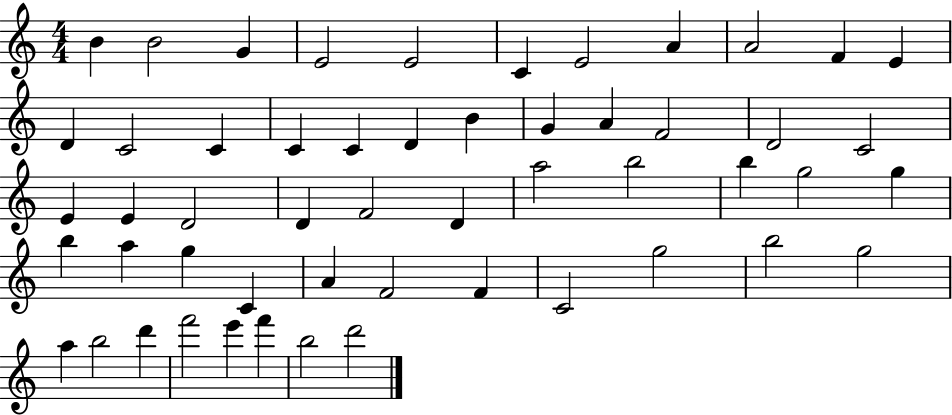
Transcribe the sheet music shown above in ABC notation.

X:1
T:
M:4/4
L:1/8
K:C
B2 B4 G2 | E4 E4 | C2 E4 A2 | A4 F2 E2 |
D2 C4 C2 | C2 C2 D2 B2 | G2 A2 F4 | D4 C4 |
E2 E2 D4 | D2 F4 D2 | a4 b4 | b2 g4 g2 |
b2 a2 g2 C2 | A2 F4 F2 | C4 g4 | b4 g4 |
a2 b4 d'2 | f'4 e'2 f'2 | b4 d'4 |]